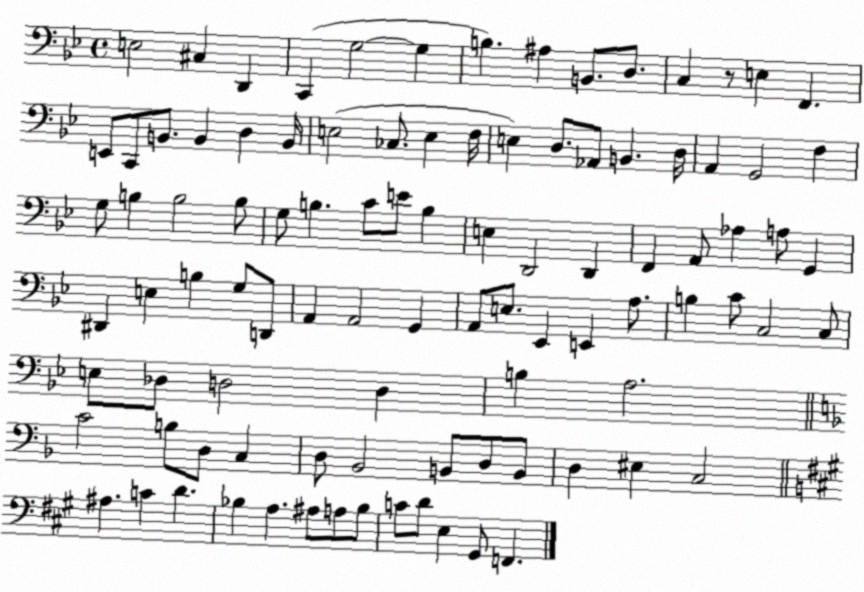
X:1
T:
M:C
L:1/8
K:Bb clef=bass
=E,4 ^C,2 D,,2 | (C,,2 G,4- G,2 | =B,3) ^A,2 =B,,3/2 D,3/2 | C,2 z =E,2 F,,3 |
=E,, C,, =B,,3/2 =B,,2 D,2 =B,,/2 | (=E,4 _C,3/2 =E,2 F,/2 | =E,2) D,3/2 _A,, =B,,3 D,/2 | A,,2 G,,4 F,2 |
G, =B,2 =B,4 =B, | G, =B,3 C =E =B,2 | =E,2 D,,4 D,,2 | F,,2 A,, _A,2 =A, G,,2 |
^D,,2 =E,2 =B,2 G, =D,, | A,,2 A,,4 G,,2 | A,, =E,3/2 _E,,2 =E,,2 A,3/2 | =B,2 C C,4 C, |
=E, _D, =D,4 =D,2 | =B,2 A,6 ||
K:F clef=bass
C4 =B, D, C,2 | D, B,,4 =B,, D, =B,, | D,2 ^E,2 C,4 ||
K:A clef=bass
^A,3 =C2 D3 | _B,2 A,3 ^A, =A, _B, | =C D E,2 G,, =F,,3 |]